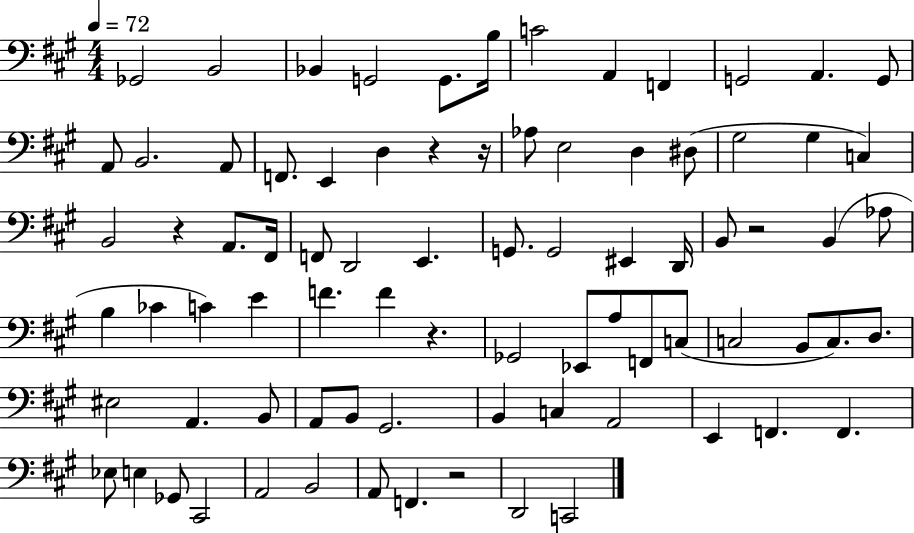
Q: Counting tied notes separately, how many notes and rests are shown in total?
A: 81